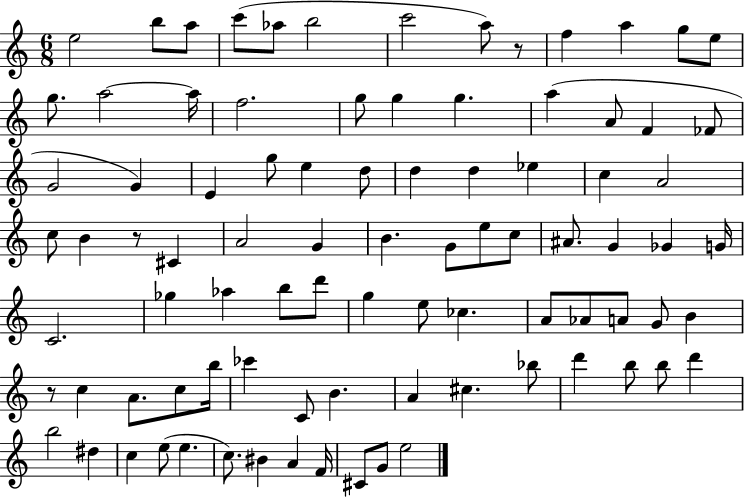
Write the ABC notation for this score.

X:1
T:
M:6/8
L:1/8
K:C
e4 b a | (c' _a b4 | c'4 a) z | f2 a2 g e |
g3/2 a4- a/2 | f6 | g g2 g3 | (a2 A F2 _F |
G4 G2) | E2 g e2 d | d2 d2 _e2 | c2 A4 |
c B2 z ^C2 | A4 G2 | B3 G e c | ^A3/2 G2 _G2 =G/2 |
C6 | _g2 _a2 b d' | g2 e _c3 | A _A =A G B2 |
z c2 A3/2 c b/2 | _c'2 =C B3 | A2 ^c3 _b | d'2 b b d'2 |
b4 ^d2 | c2 (e e3 | c3/2) ^B2 A2 F/2 | ^C G e4 |]